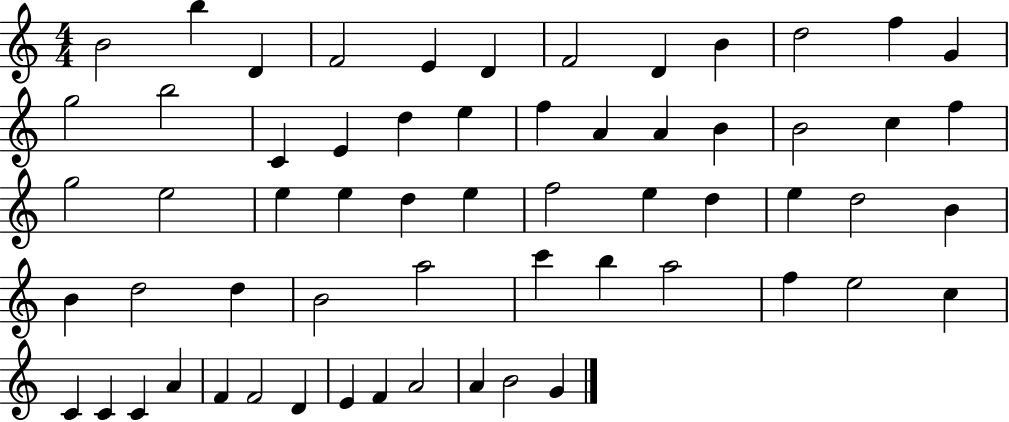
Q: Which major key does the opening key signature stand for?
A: C major